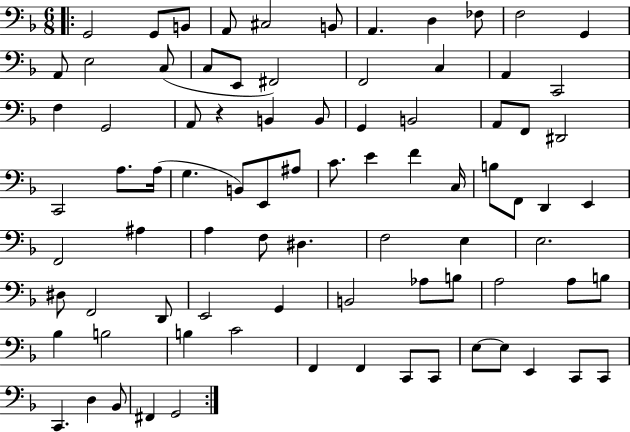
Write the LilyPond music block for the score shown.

{
  \clef bass
  \numericTimeSignature
  \time 6/8
  \key f \major
  \repeat volta 2 { \bar ".|:" g,2 g,8 b,8 | a,8 cis2 b,8 | a,4. d4 fes8 | f2 g,4 | \break a,8 e2 c8( | c8 e,8 fis,2) | f,2 c4 | a,4 c,2 | \break f4 g,2 | a,8 r4 b,4 b,8 | g,4 b,2 | a,8 f,8 dis,2 | \break c,2 a8. a16( | g4. b,8) e,8 ais8 | c'8. e'4 f'4 c16 | b8 f,8 d,4 e,4 | \break f,2 ais4 | a4 f8 dis4. | f2 e4 | e2. | \break dis8 f,2 d,8 | e,2 g,4 | b,2 aes8 b8 | a2 a8 b8 | \break bes4 b2 | b4 c'2 | f,4 f,4 c,8 c,8 | e8~ e8 e,4 c,8 c,8 | \break c,4. d4 bes,8 | fis,4 g,2 | }
}